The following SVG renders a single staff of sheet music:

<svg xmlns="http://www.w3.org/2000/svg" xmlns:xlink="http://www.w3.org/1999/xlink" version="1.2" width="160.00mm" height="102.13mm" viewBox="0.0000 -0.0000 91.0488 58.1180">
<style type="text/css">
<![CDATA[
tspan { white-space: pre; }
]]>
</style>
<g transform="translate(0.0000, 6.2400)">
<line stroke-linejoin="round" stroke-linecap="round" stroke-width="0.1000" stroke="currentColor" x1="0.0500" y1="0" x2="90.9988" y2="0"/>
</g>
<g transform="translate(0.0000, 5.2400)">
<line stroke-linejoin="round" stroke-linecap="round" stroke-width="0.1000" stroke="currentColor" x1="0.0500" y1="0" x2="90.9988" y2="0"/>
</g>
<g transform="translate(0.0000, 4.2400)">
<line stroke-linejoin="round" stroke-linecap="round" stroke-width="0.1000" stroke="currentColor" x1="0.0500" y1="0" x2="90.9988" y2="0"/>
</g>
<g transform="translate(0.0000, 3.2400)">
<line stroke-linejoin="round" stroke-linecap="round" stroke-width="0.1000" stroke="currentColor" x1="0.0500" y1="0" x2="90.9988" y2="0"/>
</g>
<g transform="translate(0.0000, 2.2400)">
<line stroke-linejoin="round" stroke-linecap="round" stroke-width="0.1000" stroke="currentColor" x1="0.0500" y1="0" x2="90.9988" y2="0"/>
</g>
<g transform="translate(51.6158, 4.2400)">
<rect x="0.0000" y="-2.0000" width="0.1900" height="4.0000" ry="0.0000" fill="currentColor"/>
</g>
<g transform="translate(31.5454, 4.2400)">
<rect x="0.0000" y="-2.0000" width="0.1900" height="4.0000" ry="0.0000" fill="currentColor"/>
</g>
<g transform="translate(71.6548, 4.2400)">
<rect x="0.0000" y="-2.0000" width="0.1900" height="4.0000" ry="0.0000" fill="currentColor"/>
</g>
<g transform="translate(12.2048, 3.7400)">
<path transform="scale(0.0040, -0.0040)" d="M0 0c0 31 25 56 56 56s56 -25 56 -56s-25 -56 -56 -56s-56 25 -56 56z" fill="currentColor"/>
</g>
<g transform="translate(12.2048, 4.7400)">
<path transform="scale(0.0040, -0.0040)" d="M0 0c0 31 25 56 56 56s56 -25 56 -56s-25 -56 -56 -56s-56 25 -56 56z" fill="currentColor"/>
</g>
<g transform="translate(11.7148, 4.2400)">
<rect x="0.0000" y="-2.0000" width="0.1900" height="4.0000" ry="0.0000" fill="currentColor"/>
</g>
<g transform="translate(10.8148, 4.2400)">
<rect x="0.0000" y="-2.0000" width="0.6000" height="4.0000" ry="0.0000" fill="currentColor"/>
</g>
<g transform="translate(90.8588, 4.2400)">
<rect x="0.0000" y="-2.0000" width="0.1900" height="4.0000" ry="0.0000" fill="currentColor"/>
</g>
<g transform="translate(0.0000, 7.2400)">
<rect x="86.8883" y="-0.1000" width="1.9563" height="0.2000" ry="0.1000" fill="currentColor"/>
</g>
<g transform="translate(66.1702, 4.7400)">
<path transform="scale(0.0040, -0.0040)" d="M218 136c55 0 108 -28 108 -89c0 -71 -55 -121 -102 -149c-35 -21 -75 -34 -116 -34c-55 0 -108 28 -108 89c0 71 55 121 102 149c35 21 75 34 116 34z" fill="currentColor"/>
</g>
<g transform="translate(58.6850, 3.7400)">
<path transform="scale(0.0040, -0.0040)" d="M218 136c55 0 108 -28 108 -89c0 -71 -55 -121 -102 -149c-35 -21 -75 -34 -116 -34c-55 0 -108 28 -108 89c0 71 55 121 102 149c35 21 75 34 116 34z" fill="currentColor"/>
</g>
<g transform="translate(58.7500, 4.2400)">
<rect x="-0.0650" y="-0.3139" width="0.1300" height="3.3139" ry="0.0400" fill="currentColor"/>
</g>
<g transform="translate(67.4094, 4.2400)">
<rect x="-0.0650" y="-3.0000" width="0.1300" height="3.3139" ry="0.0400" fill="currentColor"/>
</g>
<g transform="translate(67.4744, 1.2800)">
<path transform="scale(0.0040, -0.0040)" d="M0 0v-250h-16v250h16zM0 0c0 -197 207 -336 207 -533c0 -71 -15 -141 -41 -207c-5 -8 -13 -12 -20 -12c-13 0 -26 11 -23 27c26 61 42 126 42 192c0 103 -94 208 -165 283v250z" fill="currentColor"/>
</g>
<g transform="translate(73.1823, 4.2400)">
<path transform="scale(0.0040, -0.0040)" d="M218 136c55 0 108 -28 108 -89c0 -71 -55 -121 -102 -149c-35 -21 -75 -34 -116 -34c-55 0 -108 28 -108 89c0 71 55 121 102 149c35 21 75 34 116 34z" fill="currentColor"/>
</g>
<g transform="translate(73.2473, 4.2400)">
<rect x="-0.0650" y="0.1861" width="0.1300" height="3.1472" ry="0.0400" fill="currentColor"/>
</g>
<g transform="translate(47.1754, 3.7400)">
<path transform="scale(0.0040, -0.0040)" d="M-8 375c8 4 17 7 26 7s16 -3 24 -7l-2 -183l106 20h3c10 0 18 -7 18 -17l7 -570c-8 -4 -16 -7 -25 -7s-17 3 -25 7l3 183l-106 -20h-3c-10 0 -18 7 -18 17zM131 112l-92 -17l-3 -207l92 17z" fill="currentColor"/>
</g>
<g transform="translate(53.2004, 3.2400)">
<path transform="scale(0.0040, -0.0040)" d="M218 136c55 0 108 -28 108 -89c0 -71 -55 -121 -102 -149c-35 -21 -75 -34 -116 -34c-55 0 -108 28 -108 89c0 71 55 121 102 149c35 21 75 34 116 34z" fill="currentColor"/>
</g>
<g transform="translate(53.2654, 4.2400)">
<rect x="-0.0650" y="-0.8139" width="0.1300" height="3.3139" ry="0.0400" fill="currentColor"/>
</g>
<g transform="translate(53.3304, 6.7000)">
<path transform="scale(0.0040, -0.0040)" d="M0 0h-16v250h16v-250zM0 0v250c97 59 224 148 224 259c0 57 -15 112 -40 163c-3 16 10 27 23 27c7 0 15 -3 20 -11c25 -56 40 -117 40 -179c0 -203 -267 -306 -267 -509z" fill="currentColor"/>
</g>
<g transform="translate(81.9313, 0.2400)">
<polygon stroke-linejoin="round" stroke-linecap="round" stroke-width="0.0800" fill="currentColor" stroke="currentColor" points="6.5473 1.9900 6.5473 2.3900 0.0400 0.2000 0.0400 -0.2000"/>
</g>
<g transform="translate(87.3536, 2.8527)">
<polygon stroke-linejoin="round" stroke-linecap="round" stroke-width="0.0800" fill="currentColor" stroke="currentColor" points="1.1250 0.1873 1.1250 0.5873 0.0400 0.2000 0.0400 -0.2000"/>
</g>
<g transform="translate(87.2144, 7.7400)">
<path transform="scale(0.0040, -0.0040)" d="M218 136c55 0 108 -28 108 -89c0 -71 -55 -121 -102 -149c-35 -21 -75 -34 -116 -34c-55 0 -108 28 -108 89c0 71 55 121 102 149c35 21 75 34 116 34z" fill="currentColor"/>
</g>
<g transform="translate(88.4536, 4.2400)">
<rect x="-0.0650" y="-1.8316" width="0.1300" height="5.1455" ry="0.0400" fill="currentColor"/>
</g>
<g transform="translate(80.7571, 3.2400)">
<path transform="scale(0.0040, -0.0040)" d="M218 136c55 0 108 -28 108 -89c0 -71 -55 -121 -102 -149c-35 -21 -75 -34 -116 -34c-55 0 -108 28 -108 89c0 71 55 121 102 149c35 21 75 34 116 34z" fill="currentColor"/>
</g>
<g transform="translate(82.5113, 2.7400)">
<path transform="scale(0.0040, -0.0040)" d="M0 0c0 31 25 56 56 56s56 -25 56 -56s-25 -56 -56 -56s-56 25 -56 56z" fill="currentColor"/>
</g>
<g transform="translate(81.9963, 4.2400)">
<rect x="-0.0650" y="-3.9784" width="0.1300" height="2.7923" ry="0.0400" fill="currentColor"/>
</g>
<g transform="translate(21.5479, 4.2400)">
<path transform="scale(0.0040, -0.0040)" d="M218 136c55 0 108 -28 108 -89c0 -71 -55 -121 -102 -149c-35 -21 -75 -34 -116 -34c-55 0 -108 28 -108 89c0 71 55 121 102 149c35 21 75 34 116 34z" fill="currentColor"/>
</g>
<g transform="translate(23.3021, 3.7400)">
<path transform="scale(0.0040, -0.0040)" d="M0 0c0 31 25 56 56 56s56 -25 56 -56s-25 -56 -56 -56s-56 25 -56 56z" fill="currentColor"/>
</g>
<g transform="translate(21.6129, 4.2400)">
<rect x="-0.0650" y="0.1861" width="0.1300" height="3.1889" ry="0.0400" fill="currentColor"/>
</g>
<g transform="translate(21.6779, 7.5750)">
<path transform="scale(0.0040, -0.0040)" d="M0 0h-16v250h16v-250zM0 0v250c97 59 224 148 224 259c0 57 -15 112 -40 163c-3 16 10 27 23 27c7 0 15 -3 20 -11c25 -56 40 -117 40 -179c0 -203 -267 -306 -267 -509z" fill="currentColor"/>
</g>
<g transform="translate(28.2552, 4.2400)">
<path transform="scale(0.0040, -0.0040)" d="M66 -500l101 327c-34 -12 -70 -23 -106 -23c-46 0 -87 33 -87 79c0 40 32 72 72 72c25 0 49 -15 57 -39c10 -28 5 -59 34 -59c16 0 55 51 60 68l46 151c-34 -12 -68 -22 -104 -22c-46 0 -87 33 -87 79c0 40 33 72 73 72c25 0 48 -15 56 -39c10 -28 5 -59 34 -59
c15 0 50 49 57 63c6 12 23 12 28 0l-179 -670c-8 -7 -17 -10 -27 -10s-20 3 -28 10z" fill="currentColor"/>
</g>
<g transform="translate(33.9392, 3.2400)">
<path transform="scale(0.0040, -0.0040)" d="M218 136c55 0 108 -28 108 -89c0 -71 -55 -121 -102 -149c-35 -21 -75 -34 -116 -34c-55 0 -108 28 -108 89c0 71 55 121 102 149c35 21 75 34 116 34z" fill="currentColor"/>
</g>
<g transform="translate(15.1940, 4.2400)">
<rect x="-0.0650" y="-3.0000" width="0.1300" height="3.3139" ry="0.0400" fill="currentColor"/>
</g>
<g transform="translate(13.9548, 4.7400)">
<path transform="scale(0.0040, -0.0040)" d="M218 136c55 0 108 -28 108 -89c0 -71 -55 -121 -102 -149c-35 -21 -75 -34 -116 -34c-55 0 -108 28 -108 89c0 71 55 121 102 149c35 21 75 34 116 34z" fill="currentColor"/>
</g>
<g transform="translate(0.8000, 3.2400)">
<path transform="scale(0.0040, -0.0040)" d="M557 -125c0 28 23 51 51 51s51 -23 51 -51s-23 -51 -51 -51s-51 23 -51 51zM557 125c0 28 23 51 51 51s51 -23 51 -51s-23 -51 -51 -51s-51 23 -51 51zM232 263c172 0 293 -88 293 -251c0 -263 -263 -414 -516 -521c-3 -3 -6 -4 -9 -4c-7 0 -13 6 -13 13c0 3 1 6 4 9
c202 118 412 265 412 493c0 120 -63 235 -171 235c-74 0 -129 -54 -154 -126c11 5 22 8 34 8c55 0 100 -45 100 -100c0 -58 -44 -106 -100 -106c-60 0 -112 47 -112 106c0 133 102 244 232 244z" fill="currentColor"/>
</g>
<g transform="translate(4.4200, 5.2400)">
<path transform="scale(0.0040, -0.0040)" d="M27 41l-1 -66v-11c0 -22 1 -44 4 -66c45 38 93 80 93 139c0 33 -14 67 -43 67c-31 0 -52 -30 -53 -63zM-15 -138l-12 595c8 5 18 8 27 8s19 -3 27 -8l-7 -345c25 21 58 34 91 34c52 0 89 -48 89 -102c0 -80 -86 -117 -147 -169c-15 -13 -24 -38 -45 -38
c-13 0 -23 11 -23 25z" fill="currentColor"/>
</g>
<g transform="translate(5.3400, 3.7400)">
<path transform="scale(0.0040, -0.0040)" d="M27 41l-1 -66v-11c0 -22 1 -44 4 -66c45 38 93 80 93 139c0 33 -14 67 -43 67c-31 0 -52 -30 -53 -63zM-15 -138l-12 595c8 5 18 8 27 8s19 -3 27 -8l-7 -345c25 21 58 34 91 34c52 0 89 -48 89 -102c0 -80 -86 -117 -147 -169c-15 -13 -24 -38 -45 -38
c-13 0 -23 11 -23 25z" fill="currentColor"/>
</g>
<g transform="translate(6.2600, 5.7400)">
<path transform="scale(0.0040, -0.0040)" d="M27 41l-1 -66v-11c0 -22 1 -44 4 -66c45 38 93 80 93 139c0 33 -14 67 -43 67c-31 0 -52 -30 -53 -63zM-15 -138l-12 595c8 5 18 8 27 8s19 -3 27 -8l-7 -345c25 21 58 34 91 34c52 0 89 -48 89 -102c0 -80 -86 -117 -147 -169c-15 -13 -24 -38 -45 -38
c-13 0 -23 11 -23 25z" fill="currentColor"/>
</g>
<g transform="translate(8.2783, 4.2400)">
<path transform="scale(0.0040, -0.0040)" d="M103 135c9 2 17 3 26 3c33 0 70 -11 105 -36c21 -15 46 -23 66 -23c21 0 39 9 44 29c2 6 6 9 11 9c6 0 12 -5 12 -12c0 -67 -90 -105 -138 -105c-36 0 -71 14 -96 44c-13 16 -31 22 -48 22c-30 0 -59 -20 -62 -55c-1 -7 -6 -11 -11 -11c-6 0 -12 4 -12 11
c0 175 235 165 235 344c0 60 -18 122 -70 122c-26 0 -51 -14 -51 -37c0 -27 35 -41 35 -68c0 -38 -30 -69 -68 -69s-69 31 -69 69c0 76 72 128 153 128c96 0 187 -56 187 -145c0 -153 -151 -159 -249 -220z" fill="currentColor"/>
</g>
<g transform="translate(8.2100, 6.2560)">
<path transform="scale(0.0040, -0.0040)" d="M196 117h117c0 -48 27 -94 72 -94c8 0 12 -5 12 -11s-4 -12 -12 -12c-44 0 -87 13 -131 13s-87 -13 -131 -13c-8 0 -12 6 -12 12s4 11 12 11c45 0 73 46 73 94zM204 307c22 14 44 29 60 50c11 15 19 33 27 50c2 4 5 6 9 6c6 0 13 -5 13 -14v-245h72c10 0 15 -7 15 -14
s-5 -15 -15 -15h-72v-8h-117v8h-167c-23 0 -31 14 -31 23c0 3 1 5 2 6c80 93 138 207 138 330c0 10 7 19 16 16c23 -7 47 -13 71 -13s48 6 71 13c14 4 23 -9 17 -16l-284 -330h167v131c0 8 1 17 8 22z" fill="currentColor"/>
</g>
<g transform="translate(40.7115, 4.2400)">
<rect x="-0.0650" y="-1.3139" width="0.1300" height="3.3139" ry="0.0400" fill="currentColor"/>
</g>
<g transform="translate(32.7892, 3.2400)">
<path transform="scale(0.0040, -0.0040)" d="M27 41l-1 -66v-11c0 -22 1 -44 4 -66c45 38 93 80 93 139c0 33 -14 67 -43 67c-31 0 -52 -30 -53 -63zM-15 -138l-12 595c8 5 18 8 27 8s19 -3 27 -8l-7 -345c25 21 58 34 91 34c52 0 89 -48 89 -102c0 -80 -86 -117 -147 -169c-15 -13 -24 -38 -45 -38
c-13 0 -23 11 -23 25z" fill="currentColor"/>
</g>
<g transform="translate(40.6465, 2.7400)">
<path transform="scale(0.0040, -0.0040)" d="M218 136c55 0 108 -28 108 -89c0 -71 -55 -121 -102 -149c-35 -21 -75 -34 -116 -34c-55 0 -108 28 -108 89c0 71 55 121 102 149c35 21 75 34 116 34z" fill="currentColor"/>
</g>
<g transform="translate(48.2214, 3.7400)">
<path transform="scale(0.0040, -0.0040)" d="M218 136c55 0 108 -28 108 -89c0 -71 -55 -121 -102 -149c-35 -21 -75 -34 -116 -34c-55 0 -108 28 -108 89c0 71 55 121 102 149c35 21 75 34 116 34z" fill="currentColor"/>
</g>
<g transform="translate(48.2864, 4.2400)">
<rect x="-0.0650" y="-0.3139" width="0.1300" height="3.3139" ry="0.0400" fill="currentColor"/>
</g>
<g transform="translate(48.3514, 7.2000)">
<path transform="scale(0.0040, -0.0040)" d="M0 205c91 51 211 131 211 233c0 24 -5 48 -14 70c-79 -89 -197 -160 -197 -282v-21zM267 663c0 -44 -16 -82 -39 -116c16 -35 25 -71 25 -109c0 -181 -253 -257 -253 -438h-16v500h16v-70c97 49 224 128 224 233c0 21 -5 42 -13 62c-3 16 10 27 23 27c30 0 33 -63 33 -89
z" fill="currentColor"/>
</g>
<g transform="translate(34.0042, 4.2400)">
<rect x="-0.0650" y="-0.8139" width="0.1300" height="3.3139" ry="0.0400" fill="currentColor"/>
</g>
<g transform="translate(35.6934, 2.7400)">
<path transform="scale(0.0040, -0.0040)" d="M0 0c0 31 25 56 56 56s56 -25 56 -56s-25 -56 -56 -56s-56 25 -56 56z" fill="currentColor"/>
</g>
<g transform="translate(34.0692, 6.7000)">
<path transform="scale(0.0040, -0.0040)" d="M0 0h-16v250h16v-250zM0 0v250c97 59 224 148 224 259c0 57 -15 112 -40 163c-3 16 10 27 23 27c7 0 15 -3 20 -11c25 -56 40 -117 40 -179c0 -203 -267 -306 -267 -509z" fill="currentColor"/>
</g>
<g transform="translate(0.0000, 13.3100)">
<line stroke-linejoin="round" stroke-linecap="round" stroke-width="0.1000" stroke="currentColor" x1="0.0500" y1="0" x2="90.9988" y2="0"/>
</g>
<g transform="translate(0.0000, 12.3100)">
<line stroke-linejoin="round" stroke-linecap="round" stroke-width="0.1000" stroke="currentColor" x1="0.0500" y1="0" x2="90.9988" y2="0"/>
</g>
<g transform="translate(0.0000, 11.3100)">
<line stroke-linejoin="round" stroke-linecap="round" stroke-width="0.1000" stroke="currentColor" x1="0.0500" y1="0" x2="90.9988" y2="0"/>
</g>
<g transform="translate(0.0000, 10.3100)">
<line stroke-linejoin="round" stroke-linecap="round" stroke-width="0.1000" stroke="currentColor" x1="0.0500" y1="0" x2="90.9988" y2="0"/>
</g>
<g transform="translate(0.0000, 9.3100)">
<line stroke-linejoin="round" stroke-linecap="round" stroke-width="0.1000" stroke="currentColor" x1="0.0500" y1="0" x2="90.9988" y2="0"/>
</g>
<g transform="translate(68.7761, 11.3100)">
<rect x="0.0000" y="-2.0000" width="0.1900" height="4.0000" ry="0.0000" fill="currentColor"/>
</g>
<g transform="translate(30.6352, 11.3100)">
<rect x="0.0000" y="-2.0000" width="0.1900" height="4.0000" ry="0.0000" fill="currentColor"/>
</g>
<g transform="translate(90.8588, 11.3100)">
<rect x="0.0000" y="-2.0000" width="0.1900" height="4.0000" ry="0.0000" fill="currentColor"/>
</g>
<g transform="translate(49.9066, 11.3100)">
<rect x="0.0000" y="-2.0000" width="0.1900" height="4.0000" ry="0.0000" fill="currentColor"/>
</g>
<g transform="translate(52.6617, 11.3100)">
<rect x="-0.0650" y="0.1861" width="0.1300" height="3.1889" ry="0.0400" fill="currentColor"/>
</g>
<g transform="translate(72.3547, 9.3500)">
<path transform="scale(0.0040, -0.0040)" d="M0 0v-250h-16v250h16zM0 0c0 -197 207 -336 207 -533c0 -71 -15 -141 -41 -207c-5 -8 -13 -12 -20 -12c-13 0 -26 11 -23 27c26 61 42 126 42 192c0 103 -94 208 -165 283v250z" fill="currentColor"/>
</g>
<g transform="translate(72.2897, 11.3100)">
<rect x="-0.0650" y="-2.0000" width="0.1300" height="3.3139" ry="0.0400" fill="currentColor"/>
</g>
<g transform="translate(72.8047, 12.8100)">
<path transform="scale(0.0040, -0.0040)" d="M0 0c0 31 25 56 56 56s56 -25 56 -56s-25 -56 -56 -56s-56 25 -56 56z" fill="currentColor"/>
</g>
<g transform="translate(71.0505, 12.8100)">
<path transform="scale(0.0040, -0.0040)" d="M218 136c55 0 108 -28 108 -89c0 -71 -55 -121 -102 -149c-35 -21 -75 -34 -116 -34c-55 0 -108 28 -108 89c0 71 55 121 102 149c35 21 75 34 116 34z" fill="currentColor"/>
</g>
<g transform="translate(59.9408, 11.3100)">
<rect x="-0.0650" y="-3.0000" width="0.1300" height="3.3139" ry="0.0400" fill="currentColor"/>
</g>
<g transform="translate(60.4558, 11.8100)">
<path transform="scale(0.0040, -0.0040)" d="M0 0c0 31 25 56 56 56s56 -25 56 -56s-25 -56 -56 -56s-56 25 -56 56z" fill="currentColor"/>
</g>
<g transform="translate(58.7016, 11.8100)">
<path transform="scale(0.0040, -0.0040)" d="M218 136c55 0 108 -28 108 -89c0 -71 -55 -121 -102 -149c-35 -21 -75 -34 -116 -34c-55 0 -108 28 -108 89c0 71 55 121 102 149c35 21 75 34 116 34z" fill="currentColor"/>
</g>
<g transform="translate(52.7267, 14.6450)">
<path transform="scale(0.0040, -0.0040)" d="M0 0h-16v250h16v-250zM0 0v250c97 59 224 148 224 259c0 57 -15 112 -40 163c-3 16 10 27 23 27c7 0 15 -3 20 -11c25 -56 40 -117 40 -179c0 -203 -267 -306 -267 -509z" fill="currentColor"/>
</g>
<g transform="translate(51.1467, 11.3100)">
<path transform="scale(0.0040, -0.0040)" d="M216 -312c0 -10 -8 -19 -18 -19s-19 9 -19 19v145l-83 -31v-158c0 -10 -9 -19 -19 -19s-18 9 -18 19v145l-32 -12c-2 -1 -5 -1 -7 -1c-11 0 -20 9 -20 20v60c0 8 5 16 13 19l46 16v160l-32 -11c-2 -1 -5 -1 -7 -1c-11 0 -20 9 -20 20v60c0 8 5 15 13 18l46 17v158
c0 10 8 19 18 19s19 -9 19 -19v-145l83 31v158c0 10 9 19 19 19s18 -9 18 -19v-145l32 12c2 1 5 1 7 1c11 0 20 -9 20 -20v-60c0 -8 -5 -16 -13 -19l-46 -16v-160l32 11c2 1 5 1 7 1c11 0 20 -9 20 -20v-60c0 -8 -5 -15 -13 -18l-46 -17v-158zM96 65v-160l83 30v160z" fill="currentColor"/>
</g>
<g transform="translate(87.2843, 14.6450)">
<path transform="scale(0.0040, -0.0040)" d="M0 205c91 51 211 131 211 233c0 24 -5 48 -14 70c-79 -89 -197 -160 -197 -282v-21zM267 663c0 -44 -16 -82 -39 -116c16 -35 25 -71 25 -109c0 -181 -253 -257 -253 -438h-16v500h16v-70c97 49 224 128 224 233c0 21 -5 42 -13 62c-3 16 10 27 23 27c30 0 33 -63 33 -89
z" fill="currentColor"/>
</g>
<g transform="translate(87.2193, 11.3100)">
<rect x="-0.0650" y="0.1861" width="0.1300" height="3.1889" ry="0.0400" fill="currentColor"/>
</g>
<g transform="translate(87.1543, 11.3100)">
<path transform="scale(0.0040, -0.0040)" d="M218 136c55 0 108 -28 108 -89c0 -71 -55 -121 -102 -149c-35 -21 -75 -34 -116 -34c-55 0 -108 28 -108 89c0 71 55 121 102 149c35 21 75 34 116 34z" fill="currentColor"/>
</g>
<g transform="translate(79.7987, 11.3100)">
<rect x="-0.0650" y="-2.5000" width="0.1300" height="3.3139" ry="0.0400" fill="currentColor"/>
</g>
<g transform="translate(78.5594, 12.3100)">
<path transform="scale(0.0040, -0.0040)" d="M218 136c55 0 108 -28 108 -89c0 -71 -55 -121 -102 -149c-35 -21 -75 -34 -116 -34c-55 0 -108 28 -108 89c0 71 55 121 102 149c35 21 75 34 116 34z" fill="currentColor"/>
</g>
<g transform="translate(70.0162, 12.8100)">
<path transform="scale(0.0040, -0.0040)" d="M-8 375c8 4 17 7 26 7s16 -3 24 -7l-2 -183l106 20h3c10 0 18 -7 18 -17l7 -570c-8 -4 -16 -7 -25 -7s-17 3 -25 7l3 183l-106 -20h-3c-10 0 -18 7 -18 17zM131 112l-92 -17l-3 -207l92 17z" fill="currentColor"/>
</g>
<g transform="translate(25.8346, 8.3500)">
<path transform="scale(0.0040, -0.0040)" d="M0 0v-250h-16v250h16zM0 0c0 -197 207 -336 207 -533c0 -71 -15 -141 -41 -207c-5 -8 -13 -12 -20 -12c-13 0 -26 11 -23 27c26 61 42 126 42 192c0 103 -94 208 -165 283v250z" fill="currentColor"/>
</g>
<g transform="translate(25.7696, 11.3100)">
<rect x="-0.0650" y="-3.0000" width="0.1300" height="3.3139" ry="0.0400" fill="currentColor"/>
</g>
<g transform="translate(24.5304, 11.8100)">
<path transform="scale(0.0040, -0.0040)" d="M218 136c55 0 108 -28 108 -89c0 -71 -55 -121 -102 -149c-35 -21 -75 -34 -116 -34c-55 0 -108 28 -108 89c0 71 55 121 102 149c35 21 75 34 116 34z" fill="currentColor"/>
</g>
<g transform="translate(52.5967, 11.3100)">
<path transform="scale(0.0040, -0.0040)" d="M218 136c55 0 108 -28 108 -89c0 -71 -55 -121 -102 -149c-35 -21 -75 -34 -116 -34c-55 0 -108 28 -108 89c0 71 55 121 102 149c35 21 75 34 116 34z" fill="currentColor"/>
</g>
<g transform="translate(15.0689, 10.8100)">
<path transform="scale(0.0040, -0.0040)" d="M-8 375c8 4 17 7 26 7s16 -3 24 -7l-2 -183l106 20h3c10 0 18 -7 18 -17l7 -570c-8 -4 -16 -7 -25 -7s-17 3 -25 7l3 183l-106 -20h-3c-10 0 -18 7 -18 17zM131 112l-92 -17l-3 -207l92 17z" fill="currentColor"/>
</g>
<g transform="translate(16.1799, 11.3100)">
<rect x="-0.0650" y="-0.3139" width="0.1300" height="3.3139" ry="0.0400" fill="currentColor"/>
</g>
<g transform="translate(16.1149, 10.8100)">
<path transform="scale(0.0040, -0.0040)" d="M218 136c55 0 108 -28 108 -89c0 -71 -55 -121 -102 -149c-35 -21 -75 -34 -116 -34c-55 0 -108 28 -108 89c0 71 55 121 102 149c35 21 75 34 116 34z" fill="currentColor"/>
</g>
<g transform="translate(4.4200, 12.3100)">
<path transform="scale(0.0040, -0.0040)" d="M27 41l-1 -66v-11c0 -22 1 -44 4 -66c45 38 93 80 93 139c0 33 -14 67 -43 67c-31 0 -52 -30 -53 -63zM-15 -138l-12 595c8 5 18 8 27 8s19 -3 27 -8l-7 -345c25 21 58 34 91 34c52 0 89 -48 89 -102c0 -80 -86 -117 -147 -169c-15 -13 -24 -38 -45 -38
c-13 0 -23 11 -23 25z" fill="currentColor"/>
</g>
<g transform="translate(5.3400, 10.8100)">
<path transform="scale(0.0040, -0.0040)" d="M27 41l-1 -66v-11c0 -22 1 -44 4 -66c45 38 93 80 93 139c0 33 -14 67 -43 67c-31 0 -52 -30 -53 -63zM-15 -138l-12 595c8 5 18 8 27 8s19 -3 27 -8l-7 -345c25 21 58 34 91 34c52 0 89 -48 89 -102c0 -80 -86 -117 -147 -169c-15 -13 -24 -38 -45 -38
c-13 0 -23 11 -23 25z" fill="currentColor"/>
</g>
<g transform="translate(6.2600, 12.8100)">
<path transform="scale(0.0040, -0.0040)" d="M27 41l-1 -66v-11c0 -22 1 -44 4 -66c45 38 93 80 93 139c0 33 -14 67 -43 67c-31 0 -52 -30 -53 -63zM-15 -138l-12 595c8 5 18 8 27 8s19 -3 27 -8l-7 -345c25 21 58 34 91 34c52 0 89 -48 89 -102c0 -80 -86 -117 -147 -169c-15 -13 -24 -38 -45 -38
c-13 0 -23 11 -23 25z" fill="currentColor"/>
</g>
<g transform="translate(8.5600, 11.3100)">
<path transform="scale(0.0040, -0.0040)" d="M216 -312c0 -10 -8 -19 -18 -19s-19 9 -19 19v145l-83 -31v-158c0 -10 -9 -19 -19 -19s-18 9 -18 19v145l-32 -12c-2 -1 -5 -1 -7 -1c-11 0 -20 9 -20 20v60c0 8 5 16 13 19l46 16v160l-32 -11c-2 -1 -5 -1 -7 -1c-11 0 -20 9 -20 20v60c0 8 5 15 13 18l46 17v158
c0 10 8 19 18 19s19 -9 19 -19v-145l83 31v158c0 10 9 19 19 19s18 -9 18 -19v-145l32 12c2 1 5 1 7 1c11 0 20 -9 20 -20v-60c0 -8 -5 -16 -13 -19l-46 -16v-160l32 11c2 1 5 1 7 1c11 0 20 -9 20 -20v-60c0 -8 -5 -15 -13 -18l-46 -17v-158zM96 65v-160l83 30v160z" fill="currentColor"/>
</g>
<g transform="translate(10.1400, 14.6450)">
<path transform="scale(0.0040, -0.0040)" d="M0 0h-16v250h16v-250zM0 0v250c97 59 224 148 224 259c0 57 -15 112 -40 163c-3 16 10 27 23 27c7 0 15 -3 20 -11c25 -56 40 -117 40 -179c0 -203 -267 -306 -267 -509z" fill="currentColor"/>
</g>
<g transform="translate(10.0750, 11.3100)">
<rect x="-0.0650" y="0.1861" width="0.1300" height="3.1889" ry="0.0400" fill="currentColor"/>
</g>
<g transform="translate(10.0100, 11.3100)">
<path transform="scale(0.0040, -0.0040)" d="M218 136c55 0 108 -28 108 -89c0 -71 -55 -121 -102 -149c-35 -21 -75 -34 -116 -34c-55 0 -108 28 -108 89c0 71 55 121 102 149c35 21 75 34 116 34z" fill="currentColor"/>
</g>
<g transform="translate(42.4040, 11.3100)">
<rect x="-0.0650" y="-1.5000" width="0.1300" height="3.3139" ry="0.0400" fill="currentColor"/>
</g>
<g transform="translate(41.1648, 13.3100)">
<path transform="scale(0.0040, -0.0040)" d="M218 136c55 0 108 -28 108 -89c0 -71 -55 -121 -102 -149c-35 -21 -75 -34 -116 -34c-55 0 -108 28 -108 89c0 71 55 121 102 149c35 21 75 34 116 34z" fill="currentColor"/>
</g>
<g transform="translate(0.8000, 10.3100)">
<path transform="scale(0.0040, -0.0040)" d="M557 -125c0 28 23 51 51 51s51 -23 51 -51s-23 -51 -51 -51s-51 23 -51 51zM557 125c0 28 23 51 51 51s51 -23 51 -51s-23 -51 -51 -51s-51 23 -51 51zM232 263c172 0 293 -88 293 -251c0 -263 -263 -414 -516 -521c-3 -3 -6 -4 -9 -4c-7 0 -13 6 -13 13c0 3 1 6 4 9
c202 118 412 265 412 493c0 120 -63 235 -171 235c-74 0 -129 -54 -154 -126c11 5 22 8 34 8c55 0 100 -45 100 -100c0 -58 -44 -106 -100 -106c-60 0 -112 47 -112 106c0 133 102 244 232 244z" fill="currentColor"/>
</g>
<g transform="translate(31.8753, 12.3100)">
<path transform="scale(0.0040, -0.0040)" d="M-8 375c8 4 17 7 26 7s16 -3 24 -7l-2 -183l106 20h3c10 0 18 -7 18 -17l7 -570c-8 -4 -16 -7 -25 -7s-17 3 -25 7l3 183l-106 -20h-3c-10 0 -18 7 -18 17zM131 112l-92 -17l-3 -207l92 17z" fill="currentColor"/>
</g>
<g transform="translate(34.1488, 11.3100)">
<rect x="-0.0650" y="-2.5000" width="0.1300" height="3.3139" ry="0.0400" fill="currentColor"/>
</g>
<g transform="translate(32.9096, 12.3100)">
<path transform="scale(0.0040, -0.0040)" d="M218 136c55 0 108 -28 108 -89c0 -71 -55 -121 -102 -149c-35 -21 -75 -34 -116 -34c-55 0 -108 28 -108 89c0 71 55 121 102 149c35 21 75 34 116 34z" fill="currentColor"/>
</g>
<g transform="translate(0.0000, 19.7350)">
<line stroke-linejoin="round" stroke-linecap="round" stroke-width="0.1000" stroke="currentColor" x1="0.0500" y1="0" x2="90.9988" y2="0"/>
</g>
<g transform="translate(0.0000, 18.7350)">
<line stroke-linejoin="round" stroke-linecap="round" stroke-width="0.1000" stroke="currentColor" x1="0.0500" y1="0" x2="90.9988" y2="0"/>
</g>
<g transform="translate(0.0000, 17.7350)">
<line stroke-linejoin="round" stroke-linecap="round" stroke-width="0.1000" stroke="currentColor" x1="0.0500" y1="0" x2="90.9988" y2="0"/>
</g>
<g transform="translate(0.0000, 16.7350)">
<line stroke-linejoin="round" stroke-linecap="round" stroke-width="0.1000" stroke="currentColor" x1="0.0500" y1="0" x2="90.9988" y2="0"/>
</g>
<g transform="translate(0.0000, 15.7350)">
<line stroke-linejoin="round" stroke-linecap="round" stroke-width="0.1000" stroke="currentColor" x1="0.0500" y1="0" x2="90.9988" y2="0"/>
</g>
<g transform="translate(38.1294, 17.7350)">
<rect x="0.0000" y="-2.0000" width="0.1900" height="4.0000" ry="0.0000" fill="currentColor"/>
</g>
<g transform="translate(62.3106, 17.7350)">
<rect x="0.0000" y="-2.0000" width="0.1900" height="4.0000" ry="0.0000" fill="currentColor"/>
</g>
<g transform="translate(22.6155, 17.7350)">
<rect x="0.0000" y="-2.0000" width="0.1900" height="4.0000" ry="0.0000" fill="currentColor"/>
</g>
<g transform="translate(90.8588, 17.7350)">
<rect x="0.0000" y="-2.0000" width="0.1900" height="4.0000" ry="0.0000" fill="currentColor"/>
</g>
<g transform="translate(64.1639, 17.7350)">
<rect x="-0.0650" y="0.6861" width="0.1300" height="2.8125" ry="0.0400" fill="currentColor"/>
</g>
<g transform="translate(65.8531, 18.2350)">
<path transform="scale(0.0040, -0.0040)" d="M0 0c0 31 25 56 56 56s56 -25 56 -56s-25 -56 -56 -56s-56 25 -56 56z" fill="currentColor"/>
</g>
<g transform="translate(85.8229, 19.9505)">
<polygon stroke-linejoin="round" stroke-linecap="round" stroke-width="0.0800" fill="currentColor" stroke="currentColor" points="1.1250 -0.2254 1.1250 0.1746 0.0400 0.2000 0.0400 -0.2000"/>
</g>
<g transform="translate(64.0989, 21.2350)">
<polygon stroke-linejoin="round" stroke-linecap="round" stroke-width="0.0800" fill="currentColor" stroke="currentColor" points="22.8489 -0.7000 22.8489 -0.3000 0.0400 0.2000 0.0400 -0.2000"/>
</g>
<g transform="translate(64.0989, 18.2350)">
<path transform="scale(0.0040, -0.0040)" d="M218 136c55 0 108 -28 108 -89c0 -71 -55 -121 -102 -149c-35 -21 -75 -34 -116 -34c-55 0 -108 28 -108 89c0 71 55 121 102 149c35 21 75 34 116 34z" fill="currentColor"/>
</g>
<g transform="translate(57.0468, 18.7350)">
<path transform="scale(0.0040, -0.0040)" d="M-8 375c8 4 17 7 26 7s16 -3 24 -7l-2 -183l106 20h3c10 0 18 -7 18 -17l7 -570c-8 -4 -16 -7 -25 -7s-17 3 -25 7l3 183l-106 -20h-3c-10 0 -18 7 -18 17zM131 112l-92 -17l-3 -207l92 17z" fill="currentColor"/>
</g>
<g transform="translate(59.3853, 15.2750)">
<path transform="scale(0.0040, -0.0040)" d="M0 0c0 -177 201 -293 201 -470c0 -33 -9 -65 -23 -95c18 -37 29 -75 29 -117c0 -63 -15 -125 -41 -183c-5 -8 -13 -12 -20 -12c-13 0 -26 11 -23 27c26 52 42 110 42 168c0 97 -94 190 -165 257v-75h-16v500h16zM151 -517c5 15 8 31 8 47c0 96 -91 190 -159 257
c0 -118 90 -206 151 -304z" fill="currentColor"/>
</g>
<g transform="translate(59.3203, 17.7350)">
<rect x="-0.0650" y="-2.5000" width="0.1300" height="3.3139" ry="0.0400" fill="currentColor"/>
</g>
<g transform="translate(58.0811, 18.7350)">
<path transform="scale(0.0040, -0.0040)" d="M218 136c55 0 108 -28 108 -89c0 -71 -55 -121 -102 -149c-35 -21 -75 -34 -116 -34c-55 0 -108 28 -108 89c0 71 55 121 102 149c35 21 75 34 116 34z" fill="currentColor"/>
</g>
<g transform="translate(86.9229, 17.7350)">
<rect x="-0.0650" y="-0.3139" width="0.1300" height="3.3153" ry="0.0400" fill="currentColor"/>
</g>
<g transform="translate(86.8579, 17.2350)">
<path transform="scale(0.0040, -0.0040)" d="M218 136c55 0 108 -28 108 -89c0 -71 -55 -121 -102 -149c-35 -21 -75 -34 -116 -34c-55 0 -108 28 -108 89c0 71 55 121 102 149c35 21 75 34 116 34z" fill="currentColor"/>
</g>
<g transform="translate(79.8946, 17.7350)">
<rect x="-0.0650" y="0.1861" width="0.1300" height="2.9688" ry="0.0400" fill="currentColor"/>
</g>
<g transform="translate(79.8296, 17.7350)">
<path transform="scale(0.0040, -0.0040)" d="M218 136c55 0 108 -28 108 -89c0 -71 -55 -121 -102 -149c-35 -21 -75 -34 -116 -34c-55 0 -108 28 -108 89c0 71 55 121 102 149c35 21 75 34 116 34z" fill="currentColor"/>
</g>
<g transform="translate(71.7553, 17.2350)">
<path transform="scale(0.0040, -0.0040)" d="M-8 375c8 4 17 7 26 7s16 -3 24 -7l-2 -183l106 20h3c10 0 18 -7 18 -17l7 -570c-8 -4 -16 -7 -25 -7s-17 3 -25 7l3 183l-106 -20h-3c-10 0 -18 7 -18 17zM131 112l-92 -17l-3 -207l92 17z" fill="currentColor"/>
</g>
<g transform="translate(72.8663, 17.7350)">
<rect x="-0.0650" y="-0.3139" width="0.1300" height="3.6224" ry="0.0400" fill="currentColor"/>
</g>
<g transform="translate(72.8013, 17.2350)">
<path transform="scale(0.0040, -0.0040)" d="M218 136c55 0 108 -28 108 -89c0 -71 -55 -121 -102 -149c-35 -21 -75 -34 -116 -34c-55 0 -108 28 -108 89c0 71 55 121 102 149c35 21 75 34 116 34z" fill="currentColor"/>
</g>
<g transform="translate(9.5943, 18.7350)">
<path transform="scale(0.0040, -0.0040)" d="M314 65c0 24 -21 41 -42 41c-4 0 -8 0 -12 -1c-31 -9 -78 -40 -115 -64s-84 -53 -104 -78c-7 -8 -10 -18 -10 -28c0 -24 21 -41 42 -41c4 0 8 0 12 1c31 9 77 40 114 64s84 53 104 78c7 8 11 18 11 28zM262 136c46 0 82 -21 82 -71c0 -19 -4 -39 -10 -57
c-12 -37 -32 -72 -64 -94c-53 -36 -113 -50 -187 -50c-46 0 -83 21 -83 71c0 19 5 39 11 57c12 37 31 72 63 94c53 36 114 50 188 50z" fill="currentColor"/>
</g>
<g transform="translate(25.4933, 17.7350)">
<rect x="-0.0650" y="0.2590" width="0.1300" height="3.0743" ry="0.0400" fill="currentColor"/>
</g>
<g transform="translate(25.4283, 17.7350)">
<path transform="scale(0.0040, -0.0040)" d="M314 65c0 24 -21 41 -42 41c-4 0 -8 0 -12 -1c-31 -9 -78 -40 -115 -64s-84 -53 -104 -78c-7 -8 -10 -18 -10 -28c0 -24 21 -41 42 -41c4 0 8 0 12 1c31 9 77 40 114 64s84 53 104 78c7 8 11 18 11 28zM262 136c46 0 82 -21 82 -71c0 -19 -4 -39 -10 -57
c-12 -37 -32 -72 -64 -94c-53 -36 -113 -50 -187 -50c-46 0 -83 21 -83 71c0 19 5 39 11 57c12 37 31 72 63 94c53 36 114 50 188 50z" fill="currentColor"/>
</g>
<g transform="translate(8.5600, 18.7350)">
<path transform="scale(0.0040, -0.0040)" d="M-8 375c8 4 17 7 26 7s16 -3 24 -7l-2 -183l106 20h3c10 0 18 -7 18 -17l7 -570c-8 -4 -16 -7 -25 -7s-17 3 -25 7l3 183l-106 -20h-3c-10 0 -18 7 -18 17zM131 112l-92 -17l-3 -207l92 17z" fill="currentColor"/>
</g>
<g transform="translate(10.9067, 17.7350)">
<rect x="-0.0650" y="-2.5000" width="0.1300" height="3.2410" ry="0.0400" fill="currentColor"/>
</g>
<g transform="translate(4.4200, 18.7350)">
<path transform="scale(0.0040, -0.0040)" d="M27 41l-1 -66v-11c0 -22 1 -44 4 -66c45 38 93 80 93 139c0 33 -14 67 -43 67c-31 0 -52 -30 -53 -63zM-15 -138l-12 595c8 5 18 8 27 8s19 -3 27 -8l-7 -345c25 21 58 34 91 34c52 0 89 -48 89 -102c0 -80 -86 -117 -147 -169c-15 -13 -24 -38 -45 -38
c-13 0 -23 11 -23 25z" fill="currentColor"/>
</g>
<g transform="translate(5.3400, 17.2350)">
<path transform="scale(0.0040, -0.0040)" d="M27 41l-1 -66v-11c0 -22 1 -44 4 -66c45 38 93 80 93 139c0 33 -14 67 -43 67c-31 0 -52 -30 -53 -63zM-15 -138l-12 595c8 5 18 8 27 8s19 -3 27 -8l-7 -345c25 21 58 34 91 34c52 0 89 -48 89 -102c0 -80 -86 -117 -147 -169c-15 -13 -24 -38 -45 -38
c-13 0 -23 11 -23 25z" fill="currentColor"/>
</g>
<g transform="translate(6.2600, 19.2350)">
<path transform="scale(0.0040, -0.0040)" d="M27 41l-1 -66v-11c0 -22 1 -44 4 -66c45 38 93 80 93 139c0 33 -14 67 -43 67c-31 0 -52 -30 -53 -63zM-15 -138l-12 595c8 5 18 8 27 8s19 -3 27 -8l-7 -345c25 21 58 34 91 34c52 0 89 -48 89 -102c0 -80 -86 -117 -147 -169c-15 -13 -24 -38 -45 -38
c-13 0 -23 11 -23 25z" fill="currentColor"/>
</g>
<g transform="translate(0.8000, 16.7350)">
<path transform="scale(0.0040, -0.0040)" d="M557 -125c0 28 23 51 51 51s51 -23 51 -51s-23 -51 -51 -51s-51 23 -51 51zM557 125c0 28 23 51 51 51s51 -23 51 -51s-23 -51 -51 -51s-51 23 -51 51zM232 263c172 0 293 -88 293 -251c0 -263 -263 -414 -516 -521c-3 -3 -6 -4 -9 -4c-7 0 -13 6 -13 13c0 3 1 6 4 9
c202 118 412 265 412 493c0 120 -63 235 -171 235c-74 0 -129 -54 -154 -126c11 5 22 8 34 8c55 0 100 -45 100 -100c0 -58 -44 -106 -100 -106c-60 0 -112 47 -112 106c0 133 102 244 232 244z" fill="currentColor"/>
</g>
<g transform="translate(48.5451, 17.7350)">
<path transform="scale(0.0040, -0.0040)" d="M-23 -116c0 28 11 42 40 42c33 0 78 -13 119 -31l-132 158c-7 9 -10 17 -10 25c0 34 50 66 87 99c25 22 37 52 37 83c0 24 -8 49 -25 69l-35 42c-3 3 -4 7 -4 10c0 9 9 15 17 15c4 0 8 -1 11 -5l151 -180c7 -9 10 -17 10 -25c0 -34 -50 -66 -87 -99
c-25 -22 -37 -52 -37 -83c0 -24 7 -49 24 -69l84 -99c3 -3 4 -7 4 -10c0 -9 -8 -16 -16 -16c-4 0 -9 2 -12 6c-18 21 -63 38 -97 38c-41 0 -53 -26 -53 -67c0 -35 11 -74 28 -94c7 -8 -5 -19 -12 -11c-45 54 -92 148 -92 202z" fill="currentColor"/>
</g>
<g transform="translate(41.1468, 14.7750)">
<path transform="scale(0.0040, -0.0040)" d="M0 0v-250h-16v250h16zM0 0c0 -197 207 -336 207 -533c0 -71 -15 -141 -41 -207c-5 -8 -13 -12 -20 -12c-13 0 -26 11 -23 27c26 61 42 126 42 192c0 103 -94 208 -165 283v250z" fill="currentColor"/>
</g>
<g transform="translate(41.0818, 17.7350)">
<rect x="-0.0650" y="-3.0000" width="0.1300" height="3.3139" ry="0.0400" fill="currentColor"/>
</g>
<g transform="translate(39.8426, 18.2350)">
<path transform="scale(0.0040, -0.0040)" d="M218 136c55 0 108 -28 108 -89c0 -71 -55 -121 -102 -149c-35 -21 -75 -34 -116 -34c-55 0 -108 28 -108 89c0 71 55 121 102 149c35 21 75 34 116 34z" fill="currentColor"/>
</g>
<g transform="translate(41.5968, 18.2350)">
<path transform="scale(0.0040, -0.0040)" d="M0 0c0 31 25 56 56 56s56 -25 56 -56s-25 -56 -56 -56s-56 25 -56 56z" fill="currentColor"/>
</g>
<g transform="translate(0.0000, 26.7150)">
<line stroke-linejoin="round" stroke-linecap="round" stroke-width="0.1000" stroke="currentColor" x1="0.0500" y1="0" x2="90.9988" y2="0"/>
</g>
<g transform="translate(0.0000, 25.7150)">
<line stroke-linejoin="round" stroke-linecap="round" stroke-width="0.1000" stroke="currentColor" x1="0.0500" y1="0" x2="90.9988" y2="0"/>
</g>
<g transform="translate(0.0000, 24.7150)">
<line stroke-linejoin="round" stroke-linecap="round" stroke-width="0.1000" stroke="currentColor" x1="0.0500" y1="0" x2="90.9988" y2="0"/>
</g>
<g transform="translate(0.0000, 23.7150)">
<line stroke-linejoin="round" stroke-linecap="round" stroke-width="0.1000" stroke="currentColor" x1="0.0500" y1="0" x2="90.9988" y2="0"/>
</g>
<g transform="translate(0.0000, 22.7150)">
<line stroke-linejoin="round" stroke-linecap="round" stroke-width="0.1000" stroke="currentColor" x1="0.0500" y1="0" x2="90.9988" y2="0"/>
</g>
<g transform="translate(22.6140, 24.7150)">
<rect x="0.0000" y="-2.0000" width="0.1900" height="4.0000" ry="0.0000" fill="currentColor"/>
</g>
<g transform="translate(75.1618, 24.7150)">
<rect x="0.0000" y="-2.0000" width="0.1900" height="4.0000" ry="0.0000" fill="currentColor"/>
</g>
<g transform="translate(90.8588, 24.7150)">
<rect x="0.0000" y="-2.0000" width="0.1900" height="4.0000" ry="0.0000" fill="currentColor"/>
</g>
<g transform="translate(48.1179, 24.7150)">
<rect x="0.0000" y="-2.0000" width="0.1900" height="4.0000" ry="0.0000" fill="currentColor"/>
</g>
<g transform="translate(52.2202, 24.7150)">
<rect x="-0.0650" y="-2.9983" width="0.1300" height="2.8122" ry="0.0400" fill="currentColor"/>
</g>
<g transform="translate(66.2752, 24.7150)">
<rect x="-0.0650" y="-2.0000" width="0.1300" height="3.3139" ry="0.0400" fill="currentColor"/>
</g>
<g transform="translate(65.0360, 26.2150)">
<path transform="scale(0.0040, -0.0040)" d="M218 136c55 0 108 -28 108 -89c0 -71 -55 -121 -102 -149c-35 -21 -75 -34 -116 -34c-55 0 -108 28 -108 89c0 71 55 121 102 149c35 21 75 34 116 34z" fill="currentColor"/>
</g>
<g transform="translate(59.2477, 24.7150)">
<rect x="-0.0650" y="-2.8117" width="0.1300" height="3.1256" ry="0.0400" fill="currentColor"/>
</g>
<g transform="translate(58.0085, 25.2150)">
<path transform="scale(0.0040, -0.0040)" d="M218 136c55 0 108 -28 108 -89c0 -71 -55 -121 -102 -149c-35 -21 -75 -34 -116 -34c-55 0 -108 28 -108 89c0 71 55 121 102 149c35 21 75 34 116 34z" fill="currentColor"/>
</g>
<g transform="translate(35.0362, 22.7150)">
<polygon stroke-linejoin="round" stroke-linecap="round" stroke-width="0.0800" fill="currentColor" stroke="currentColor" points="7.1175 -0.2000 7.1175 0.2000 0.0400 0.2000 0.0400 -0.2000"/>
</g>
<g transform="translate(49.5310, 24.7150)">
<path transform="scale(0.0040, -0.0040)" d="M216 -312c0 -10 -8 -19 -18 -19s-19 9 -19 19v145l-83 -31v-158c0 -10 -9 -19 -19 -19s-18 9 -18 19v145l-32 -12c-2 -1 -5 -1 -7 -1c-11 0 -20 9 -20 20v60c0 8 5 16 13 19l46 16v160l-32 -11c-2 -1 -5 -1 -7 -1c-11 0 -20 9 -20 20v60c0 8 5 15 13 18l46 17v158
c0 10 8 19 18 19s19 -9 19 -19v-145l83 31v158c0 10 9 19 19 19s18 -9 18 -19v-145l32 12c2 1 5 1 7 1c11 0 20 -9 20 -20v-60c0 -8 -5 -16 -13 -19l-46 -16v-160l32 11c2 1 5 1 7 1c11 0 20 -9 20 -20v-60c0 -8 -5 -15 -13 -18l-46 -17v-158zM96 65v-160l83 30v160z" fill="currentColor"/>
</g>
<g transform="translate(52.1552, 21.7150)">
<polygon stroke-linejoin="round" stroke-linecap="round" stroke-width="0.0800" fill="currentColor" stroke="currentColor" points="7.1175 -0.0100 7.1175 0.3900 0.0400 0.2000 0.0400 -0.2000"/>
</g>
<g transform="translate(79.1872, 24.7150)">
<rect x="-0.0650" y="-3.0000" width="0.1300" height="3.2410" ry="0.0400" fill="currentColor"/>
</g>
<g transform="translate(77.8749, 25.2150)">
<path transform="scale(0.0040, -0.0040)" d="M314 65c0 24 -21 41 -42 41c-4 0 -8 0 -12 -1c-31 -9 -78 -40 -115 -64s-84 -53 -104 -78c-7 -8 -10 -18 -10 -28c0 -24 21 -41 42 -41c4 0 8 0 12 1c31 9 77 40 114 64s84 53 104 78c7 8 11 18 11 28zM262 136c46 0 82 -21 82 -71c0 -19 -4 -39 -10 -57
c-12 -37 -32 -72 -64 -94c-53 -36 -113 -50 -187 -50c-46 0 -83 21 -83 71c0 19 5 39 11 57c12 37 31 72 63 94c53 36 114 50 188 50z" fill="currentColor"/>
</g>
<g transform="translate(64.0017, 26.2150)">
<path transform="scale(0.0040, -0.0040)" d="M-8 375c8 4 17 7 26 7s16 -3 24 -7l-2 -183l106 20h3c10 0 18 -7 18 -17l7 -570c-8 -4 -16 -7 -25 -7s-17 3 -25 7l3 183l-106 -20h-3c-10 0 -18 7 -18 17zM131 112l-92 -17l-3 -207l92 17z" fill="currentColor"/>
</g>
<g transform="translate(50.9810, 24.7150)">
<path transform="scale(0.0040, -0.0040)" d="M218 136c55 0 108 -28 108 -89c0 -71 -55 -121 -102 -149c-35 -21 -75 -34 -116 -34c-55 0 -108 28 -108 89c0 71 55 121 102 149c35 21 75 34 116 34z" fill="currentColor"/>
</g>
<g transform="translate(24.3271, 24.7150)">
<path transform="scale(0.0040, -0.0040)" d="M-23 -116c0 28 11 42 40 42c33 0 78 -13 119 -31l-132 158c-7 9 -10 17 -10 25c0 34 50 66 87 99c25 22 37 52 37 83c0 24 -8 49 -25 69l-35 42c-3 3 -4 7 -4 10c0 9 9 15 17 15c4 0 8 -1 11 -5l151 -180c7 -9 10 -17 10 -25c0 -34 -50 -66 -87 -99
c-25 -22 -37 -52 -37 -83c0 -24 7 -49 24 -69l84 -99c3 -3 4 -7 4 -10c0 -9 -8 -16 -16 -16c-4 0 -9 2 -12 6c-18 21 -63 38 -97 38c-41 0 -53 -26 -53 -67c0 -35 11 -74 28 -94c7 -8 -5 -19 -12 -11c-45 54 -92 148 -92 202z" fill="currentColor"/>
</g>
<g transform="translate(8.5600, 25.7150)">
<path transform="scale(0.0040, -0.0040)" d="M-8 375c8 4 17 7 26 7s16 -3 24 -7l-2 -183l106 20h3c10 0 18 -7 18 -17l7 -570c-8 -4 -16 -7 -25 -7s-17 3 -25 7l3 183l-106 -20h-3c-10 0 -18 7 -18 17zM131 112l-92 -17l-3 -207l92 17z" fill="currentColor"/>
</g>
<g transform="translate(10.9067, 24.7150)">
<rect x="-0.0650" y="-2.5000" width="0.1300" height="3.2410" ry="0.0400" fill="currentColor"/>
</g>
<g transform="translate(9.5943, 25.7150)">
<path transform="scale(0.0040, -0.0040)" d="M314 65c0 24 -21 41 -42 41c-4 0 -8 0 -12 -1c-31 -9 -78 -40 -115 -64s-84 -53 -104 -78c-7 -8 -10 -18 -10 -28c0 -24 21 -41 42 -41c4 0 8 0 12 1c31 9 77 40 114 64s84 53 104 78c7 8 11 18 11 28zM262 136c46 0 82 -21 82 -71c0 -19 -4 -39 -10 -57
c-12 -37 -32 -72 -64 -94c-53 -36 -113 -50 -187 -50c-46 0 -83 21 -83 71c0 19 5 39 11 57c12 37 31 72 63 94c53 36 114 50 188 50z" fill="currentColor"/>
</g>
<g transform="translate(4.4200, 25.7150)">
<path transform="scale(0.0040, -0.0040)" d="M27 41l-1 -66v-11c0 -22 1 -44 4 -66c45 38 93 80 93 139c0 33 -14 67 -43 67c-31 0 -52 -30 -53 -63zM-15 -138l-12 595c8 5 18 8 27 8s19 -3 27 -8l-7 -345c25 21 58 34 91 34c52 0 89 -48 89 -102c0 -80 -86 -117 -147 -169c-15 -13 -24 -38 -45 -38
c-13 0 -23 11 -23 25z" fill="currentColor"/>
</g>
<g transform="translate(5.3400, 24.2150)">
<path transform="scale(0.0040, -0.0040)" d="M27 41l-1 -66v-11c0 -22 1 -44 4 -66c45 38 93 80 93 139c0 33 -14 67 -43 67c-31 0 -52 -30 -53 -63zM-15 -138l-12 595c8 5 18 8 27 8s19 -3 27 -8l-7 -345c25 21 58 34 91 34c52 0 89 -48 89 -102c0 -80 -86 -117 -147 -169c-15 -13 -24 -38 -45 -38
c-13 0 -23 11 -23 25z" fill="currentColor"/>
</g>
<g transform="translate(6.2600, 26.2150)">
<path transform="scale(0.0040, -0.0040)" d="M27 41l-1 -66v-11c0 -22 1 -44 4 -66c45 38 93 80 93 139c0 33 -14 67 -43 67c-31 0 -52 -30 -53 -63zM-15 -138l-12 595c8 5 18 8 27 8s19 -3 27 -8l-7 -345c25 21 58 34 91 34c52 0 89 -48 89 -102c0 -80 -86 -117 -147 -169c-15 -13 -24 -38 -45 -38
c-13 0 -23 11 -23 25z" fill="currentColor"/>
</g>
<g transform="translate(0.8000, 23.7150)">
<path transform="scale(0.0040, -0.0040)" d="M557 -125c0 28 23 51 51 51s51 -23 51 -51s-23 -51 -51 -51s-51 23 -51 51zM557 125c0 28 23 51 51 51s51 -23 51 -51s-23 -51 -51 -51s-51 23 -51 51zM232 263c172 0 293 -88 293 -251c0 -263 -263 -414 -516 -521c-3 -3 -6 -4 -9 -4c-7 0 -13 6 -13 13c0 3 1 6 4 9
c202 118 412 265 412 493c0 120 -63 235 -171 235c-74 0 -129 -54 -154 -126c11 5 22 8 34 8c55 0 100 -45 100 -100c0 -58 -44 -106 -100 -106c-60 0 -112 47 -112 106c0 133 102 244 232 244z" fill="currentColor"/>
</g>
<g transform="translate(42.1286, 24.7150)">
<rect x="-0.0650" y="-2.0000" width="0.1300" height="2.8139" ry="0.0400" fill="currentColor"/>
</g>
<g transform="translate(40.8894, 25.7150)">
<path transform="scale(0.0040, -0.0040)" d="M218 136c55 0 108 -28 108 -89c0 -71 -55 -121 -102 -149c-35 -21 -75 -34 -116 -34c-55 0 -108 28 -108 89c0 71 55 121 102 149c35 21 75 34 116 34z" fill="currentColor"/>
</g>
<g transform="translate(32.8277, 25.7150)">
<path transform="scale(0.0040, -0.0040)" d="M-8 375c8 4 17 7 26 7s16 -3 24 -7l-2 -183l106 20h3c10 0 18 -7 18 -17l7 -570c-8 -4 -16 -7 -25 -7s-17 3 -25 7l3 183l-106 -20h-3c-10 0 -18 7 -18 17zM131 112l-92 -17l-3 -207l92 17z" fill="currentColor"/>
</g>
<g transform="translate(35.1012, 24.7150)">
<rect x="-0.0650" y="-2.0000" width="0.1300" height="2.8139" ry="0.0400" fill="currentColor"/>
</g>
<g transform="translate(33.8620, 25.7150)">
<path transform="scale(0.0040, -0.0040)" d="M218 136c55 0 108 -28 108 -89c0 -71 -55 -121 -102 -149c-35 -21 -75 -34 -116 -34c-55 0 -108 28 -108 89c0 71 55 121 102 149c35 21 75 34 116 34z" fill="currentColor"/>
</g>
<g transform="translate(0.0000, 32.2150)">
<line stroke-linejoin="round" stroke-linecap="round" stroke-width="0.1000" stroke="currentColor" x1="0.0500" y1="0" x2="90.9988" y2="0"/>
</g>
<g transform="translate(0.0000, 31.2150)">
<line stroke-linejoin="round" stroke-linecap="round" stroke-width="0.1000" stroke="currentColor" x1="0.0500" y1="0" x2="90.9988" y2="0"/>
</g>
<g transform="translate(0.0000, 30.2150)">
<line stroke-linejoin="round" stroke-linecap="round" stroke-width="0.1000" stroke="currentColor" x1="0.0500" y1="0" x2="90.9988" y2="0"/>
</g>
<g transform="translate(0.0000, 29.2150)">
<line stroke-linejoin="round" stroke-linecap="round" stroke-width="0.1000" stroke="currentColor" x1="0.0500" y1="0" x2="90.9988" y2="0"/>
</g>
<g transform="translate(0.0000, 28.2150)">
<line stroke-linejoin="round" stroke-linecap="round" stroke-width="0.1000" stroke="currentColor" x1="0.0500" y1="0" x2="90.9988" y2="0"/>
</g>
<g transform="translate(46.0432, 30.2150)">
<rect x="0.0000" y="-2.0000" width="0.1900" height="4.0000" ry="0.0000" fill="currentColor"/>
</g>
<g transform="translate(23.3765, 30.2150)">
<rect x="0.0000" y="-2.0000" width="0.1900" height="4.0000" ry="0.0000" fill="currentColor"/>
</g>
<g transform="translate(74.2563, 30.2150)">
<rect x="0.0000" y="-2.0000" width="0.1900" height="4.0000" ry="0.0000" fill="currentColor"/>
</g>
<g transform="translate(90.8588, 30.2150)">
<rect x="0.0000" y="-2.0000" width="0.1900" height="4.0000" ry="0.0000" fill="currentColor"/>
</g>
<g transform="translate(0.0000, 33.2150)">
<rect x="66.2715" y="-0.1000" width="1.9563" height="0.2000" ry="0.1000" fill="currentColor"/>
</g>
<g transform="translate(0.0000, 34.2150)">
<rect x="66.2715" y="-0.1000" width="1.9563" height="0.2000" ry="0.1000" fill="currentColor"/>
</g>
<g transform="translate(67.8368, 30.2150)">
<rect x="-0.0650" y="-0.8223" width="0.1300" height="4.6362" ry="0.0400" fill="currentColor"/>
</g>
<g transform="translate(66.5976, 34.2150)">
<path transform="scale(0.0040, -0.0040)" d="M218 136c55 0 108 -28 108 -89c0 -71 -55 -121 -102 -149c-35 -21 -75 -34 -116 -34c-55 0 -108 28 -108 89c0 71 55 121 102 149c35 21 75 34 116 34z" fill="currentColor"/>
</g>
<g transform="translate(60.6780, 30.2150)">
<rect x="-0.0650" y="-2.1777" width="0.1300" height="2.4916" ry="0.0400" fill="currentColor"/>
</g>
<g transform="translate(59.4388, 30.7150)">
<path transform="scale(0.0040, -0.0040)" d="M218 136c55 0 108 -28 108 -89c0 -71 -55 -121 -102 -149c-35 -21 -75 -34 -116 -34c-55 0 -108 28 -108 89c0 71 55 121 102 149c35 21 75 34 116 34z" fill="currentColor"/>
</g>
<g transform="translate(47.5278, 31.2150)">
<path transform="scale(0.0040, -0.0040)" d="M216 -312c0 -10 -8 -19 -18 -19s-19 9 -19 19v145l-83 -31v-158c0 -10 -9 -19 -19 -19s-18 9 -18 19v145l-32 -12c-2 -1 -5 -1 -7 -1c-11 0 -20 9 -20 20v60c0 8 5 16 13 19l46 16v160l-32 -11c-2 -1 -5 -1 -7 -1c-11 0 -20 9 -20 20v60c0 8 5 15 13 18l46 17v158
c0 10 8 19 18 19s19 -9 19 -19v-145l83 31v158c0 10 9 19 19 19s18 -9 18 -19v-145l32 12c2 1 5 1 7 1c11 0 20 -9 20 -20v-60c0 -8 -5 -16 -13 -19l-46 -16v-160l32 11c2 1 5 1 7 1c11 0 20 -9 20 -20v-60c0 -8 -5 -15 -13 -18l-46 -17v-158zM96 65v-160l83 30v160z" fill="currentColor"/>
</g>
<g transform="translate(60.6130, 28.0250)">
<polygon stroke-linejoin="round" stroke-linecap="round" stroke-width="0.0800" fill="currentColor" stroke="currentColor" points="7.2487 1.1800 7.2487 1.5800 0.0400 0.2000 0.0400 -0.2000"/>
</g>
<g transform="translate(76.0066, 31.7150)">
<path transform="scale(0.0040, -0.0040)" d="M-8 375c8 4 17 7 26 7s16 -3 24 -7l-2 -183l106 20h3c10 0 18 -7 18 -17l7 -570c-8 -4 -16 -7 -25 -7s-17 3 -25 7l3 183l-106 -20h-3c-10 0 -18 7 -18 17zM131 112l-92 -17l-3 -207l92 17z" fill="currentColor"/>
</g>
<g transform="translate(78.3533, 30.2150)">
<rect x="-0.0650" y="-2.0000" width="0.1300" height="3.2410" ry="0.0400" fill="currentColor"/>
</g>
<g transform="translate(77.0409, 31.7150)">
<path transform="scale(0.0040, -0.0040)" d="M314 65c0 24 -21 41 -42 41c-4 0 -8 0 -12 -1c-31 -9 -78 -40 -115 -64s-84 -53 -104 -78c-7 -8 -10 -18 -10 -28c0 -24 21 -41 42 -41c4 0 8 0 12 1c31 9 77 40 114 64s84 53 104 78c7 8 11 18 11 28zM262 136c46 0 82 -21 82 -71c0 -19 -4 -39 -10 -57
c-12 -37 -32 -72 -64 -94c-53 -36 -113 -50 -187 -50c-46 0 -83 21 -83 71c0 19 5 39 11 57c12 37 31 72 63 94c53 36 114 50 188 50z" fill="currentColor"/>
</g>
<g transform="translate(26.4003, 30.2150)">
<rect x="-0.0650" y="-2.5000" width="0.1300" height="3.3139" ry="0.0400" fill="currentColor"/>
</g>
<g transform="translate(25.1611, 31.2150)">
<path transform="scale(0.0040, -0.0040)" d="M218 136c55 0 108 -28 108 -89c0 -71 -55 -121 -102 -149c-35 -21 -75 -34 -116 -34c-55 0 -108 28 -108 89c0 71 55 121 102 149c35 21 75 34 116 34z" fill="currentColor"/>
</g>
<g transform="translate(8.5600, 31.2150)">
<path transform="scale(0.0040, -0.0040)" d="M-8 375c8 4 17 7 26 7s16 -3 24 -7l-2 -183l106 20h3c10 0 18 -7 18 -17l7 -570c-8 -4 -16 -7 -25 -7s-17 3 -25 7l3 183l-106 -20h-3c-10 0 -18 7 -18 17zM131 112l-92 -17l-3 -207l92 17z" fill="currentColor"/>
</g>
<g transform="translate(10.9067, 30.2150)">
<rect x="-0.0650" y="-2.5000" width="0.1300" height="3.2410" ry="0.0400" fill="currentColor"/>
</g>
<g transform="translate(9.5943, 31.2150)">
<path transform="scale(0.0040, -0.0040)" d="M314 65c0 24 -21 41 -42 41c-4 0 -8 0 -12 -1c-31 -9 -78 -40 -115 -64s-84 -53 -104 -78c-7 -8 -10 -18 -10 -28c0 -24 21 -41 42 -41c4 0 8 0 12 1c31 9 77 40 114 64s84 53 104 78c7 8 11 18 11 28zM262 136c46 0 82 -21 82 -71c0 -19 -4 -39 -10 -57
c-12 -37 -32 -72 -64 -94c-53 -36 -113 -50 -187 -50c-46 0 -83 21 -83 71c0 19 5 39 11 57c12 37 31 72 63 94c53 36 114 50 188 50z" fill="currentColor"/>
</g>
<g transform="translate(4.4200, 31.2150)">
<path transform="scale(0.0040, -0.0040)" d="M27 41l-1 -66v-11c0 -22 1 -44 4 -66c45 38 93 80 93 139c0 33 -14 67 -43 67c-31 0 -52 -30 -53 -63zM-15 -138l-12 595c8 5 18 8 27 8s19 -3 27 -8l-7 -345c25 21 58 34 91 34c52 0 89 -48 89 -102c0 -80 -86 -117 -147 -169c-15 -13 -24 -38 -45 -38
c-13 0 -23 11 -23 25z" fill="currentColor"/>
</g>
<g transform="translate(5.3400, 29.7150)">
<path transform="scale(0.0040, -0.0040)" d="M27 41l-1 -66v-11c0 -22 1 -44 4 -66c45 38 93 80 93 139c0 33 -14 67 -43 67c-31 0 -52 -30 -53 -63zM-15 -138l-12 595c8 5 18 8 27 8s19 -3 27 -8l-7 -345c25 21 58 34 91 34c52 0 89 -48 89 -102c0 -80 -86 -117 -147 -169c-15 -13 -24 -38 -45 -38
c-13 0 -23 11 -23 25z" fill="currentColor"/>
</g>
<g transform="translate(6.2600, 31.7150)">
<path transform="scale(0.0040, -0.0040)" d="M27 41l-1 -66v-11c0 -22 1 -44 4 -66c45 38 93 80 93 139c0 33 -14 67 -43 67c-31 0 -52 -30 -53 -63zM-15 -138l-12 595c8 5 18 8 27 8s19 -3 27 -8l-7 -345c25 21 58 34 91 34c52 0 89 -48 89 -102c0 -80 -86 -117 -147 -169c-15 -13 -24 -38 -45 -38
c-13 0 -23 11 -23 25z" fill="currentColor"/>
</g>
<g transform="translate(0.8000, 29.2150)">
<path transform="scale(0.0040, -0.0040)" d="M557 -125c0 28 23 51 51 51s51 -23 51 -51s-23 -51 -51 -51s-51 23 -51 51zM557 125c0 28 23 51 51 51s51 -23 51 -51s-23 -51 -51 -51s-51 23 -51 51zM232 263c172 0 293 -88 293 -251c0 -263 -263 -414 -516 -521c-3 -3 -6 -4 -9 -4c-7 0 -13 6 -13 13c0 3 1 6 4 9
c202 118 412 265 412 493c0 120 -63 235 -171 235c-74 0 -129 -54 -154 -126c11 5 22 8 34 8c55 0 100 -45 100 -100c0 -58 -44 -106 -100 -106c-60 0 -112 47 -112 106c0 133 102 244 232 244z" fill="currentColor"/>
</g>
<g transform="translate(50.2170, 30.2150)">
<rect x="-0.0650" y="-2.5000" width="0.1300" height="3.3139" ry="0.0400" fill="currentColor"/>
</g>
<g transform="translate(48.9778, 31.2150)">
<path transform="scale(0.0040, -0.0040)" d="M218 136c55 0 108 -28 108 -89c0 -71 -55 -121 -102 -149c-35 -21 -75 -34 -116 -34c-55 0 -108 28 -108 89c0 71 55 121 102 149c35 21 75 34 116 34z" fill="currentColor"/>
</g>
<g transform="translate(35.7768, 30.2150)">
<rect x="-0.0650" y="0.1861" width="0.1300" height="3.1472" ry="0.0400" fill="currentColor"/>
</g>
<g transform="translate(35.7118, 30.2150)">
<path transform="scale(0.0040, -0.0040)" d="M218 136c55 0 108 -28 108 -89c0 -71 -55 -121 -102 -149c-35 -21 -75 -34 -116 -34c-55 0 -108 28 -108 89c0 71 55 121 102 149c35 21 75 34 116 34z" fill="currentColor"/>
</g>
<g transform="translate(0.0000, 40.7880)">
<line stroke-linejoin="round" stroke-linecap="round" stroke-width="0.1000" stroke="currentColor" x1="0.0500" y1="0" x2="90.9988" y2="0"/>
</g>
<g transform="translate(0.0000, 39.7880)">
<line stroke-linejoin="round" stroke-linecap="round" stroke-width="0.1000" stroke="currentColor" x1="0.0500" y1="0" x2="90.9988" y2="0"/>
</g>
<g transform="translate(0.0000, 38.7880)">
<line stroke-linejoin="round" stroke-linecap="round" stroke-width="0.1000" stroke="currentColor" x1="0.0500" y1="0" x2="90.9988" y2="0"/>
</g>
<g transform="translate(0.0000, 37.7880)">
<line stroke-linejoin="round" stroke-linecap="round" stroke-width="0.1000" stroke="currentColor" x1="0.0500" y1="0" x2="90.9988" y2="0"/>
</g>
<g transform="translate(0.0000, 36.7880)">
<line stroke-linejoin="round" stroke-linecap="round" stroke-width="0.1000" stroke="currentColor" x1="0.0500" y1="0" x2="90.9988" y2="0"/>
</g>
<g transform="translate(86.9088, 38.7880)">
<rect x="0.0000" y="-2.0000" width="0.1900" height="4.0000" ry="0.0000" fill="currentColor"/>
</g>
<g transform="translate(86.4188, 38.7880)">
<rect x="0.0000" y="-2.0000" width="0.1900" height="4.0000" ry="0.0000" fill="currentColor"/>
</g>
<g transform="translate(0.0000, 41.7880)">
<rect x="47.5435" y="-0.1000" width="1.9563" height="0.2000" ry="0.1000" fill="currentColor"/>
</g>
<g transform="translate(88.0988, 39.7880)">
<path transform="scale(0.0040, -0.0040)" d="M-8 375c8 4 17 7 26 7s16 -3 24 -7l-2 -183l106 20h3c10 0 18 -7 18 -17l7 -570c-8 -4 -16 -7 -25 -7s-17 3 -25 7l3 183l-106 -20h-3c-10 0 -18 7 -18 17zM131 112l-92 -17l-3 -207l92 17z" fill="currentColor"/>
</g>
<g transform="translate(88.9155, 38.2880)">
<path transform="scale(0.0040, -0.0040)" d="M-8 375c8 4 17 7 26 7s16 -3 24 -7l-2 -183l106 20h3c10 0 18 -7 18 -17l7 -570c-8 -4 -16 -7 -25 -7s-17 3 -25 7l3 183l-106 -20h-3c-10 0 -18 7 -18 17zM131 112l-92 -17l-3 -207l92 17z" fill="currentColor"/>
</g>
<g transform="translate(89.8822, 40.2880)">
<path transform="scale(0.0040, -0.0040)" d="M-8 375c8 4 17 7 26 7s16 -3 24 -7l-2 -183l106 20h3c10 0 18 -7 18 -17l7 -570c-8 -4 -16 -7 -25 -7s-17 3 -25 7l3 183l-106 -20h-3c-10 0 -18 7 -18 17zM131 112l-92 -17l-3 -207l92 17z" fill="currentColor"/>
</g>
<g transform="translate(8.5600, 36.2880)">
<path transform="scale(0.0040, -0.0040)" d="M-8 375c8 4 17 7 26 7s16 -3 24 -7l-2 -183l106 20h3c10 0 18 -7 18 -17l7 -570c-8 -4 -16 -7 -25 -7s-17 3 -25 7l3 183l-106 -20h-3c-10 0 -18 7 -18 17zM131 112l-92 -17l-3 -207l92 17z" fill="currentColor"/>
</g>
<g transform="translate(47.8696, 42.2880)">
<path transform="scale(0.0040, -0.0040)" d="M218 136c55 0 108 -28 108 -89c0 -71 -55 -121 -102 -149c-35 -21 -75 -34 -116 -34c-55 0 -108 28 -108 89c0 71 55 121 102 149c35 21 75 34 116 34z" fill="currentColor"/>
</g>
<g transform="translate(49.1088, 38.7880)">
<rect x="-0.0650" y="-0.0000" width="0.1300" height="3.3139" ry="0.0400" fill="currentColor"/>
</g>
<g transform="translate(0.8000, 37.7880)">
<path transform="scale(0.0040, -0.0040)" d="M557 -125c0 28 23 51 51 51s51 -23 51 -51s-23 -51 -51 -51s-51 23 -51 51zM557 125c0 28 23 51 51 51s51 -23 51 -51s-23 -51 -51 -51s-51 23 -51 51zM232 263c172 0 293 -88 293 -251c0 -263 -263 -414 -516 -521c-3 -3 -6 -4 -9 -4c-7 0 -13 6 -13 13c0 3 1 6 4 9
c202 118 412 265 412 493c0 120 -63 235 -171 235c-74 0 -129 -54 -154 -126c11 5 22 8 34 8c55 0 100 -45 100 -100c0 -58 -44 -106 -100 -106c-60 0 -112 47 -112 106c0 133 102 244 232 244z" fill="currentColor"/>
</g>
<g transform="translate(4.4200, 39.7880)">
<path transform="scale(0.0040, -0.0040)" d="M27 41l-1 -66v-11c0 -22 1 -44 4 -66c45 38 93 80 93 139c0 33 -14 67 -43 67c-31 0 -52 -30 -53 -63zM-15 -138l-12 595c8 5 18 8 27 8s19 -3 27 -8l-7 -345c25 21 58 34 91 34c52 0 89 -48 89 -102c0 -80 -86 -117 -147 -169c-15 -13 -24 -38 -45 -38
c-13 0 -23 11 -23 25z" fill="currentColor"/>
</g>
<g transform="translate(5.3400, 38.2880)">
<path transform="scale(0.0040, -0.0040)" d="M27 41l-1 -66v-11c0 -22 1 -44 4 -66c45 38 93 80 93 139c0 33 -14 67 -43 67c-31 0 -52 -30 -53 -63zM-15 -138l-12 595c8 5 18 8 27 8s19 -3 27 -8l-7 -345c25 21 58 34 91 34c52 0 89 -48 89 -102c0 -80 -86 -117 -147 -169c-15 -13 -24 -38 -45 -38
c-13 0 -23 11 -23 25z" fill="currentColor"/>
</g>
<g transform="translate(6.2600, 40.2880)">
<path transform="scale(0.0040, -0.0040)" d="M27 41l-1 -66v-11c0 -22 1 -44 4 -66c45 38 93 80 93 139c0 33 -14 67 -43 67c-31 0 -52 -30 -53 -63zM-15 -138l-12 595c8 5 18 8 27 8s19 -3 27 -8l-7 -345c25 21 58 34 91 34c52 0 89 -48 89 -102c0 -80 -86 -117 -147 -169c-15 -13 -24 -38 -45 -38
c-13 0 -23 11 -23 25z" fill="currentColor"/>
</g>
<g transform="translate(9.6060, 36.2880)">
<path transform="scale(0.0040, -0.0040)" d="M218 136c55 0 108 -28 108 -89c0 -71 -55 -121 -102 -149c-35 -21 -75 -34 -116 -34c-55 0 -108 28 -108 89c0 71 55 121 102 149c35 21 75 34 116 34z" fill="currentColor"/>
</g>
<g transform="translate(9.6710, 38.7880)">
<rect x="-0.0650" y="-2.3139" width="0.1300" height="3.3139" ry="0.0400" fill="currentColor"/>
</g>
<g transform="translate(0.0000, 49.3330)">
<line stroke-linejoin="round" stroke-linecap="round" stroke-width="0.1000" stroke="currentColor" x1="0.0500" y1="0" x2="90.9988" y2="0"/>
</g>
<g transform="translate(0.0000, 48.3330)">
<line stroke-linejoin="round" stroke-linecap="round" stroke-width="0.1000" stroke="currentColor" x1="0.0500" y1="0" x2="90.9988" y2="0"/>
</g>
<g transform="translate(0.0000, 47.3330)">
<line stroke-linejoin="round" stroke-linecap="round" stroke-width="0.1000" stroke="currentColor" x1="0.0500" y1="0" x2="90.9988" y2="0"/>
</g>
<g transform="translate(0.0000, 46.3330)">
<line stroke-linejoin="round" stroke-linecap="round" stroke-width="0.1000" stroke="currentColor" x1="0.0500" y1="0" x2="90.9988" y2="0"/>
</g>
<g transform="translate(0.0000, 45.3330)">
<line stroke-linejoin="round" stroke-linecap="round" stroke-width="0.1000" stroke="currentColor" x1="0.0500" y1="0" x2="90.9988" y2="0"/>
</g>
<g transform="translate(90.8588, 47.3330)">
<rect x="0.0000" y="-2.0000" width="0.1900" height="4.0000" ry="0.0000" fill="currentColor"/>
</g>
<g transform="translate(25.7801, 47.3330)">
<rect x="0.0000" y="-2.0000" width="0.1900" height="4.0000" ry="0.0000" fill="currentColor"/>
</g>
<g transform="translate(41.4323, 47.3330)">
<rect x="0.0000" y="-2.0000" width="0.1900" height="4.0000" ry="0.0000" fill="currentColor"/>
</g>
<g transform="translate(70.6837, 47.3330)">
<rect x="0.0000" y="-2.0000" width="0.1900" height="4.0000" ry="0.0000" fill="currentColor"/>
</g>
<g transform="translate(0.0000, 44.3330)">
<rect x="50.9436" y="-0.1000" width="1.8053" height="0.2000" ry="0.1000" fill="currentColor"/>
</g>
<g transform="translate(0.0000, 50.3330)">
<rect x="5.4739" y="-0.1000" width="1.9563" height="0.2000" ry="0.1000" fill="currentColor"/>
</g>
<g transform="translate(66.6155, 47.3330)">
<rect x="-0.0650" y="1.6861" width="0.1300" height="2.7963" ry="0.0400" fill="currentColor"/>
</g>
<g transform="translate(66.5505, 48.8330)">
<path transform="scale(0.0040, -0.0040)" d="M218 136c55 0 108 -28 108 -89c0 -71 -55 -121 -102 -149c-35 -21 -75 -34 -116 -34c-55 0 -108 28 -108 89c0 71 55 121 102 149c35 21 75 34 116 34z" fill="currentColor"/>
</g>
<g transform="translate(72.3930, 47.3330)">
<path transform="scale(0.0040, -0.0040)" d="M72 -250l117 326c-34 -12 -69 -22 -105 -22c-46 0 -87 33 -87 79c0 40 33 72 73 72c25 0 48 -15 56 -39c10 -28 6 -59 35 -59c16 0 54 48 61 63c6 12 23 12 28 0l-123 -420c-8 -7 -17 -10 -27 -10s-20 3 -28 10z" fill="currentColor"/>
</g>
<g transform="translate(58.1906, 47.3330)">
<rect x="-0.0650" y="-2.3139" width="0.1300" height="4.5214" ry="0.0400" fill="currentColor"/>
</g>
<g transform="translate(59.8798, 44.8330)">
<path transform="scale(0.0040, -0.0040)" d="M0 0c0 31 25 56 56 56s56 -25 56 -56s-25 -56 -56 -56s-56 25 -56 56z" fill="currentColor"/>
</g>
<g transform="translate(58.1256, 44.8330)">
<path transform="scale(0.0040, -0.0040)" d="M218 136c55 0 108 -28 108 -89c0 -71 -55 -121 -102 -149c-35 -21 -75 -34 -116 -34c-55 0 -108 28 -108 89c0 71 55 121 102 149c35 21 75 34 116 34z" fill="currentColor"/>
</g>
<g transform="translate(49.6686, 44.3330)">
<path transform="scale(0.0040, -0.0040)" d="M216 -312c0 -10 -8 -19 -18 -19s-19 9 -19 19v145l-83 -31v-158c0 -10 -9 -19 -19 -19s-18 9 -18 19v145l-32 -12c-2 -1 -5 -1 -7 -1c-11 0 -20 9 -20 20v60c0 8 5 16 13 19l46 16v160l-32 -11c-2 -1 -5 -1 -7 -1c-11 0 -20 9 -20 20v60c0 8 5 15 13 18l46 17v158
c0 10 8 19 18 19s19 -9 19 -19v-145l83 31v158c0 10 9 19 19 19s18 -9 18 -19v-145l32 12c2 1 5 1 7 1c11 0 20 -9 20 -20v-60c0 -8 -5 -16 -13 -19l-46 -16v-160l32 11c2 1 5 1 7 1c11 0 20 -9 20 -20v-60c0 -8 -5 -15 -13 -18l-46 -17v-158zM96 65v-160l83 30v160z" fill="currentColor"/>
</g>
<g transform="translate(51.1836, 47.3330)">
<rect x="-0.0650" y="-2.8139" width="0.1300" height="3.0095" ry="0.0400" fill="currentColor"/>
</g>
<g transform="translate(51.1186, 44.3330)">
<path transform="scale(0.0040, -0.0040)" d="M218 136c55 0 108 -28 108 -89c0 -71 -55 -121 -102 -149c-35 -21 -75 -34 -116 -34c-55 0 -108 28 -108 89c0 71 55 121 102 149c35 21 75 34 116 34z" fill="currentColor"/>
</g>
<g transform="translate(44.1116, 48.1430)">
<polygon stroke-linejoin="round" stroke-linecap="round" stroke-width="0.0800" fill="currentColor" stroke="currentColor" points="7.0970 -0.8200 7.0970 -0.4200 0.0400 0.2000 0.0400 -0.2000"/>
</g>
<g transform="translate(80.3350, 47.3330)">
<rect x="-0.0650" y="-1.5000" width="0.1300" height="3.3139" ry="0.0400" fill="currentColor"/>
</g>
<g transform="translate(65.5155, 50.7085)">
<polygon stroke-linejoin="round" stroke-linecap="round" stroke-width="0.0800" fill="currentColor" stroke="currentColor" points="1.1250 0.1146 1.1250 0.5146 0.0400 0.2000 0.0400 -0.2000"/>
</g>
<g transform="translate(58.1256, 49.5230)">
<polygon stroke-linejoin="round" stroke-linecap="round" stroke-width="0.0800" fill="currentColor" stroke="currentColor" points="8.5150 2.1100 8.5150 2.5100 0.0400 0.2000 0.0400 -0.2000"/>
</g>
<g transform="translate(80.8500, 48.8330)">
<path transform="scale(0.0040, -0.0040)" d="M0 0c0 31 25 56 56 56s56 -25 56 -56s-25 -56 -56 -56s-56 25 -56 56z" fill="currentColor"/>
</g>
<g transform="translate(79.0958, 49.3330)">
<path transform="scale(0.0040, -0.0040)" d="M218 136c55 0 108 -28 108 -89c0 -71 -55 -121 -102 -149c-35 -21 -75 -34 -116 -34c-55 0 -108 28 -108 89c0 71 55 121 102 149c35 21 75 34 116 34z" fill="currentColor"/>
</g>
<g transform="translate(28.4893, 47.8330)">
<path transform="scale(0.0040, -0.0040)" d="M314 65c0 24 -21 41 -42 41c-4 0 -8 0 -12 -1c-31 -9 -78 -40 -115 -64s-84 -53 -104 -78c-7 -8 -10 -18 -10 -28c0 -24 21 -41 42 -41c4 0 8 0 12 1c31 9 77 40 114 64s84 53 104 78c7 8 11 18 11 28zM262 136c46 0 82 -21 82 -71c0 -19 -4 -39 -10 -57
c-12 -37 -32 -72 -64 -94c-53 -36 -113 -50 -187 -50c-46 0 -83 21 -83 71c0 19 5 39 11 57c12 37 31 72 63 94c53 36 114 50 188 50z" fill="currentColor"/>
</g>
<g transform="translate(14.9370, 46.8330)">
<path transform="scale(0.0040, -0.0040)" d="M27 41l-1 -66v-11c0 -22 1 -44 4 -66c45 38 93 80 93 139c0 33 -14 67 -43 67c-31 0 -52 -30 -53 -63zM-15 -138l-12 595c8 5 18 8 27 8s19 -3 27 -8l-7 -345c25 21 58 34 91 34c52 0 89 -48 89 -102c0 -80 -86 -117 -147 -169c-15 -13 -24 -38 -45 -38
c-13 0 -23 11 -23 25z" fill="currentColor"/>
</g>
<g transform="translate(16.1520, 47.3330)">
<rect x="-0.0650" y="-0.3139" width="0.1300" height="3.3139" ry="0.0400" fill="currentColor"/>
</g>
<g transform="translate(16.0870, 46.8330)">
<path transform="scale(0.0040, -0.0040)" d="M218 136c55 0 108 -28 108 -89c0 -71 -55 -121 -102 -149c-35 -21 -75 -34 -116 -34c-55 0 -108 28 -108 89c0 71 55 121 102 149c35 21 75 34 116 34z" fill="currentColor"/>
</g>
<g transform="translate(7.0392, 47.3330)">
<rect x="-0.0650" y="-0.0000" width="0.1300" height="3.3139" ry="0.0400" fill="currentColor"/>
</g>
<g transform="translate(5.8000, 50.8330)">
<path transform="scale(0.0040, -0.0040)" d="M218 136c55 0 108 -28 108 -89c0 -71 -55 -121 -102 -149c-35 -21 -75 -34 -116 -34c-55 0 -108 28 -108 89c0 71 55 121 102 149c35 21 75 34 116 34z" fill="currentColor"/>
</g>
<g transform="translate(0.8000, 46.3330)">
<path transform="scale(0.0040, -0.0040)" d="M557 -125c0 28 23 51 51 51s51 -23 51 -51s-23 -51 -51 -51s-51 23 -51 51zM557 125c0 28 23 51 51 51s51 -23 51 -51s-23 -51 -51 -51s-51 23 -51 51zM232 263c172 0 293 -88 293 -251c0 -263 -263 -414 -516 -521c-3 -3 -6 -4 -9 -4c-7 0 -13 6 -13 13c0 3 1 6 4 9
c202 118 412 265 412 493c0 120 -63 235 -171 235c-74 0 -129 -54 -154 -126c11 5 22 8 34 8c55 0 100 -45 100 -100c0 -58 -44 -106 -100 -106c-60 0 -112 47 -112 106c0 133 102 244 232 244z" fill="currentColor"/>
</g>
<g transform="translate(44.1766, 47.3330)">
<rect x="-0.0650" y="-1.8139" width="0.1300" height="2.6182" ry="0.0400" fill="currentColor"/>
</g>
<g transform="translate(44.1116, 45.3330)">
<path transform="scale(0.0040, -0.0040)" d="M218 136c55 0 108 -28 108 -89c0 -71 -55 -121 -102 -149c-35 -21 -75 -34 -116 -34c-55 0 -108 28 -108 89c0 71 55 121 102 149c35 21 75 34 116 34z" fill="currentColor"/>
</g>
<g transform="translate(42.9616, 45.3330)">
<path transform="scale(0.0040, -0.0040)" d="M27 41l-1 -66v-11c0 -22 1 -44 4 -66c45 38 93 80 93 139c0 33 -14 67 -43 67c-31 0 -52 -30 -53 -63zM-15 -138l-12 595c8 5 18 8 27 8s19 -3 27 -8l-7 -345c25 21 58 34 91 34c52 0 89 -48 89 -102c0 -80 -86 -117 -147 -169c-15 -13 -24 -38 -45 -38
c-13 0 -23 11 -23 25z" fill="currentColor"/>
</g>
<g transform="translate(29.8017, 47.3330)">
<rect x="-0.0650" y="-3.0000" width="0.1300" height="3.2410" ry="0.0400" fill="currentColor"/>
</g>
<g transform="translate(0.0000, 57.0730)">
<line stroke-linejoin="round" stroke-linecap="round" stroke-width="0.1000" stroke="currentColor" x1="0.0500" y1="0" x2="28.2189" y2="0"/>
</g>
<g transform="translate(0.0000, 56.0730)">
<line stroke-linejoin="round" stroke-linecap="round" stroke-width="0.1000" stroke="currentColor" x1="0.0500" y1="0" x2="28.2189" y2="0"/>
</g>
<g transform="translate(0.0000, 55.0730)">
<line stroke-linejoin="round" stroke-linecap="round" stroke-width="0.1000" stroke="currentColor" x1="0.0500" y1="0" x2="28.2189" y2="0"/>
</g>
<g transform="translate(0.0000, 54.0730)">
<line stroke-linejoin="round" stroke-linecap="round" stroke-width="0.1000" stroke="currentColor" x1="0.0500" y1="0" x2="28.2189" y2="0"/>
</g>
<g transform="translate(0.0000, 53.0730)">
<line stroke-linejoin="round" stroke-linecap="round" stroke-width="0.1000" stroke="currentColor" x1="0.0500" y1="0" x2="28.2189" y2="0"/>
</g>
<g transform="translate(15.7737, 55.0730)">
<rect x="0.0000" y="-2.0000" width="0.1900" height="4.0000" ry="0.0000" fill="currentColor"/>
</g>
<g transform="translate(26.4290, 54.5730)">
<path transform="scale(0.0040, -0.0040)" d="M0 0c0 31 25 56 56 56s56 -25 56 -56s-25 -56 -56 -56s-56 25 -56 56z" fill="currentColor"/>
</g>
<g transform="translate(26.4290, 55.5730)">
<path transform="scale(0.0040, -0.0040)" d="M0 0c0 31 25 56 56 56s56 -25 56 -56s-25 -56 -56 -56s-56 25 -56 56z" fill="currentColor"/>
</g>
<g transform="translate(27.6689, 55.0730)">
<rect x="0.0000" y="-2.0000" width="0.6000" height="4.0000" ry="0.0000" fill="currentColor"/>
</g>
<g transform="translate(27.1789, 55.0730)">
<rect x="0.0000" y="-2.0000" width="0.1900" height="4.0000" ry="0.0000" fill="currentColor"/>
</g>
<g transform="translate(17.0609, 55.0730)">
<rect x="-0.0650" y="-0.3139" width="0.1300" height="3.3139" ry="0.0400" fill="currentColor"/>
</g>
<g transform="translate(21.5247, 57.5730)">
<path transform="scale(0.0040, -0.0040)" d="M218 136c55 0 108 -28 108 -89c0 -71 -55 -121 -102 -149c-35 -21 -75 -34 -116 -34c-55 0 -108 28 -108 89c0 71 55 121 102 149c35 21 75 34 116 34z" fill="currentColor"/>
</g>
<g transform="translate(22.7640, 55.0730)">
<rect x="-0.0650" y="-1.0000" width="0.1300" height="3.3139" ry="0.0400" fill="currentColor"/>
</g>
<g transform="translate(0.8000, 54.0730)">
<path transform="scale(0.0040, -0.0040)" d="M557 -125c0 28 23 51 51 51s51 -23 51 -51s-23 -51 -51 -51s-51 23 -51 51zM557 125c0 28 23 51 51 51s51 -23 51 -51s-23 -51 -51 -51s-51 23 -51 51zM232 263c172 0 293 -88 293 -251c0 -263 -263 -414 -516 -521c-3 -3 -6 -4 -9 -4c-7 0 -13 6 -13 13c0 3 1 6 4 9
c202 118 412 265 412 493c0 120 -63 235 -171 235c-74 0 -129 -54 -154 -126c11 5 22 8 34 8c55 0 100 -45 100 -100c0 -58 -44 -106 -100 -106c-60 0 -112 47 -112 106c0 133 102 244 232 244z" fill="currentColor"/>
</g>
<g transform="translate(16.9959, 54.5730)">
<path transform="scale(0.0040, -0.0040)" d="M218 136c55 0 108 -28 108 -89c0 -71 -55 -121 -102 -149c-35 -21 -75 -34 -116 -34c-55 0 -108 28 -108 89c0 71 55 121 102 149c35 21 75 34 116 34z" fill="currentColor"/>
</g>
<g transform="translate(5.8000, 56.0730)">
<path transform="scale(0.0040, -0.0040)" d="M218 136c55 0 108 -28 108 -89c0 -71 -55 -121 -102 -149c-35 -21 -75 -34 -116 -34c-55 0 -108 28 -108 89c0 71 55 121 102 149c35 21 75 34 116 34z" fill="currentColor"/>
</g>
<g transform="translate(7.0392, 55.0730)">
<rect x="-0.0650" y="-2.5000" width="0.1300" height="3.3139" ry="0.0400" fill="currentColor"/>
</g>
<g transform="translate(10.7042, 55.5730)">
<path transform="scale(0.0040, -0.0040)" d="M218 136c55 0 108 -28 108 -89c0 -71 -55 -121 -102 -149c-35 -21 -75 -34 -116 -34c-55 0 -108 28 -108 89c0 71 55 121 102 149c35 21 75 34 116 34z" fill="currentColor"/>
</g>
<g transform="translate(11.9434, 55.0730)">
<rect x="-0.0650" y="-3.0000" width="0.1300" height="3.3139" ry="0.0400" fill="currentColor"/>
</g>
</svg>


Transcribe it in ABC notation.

X:1
T:
M:2/4
L:1/8
K:Eb clef=bass
|: C,2 D,3/2 z/2 | _F,3/2 G,2 =E,/2 | F, E,2 C, | D,2 F,3/2 D,,/2 |
^D, =E,2 C, | =B,,2 G,,2 | ^D, C,3 | =A,,3/2 B,,2 D,/2 |
=B,,4 | D,4 | C,3/2 z2 =B,,/2 | C,3/2 =E, D, =E,/2 |
=B,,4 | z2 =B,, =B,, | ^D, C, =A,,2 | C,4 |
=B,,4 | B,,2 D,2 | ^B,,2 C, C,, | =A,,4 |
=B,2 D,,2 ||
K:C clef=bass
D,,2 _E,2 | C,4 | _A, ^C B,3/2 =A,,/2 | z G,,3 |
B,,2 C,2 | E,2 F,,2 :|